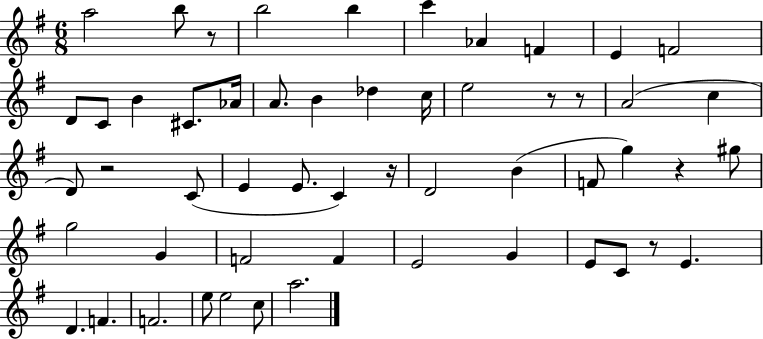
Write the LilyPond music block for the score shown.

{
  \clef treble
  \numericTimeSignature
  \time 6/8
  \key g \major
  a''2 b''8 r8 | b''2 b''4 | c'''4 aes'4 f'4 | e'4 f'2 | \break d'8 c'8 b'4 cis'8. aes'16 | a'8. b'4 des''4 c''16 | e''2 r8 r8 | a'2( c''4 | \break d'8) r2 c'8( | e'4 e'8. c'4) r16 | d'2 b'4( | f'8 g''4) r4 gis''8 | \break g''2 g'4 | f'2 f'4 | e'2 g'4 | e'8 c'8 r8 e'4. | \break d'4. f'4. | f'2. | e''8 e''2 c''8 | a''2. | \break \bar "|."
}